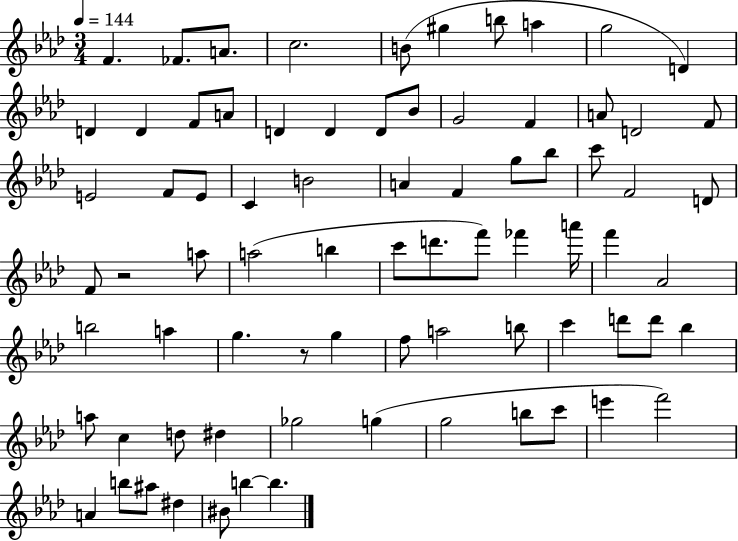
F4/q. Fb4/e. A4/e. C5/h. B4/e G#5/q B5/e A5/q G5/h D4/q D4/q D4/q F4/e A4/e D4/q D4/q D4/e Bb4/e G4/h F4/q A4/e D4/h F4/e E4/h F4/e E4/e C4/q B4/h A4/q F4/q G5/e Bb5/e C6/e F4/h D4/e F4/e R/h A5/e A5/h B5/q C6/e D6/e. F6/e Fb6/q A6/s F6/q Ab4/h B5/h A5/q G5/q. R/e G5/q F5/e A5/h B5/e C6/q D6/e D6/e Bb5/q A5/e C5/q D5/e D#5/q Gb5/h G5/q G5/h B5/e C6/e E6/q F6/h A4/q B5/e A#5/e D#5/q B#4/e B5/q B5/q.